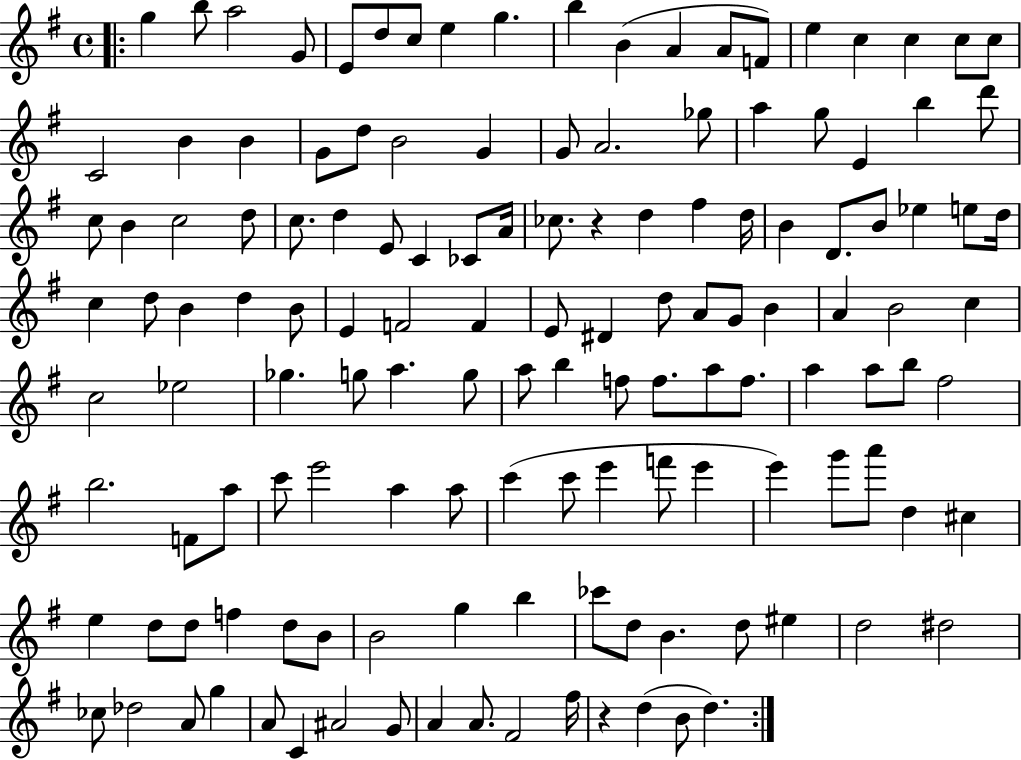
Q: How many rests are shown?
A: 2